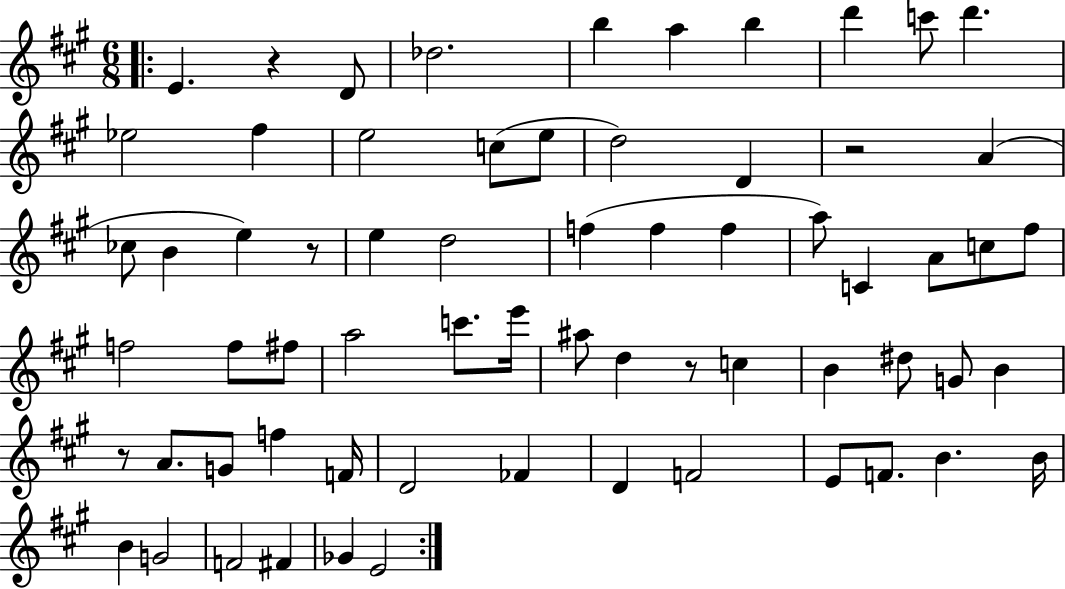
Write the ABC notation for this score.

X:1
T:
M:6/8
L:1/8
K:A
|: E3 z2 D | _d6 | b2 a2 b2 | d'2 =c' d'3 |
_e4 f2 | e4 (=c e | d4) D2 | z4 (A2 |
_c B2 e2) z | e2 d4 | (=f2 =f2 =f2 | a) =C2 A =c f |
=f4 =f ^f | a4 =c'3/2 e'/2 | ^a d2 z =c2 | B2 ^d =G B2 |
z A3/2 =G =f2 =F/2 | D4 _F2 | D2 =F4 | E =F3/2 B3 B/2 |
B2 =G4 | =F4 ^F2 | _G2 E4 :|